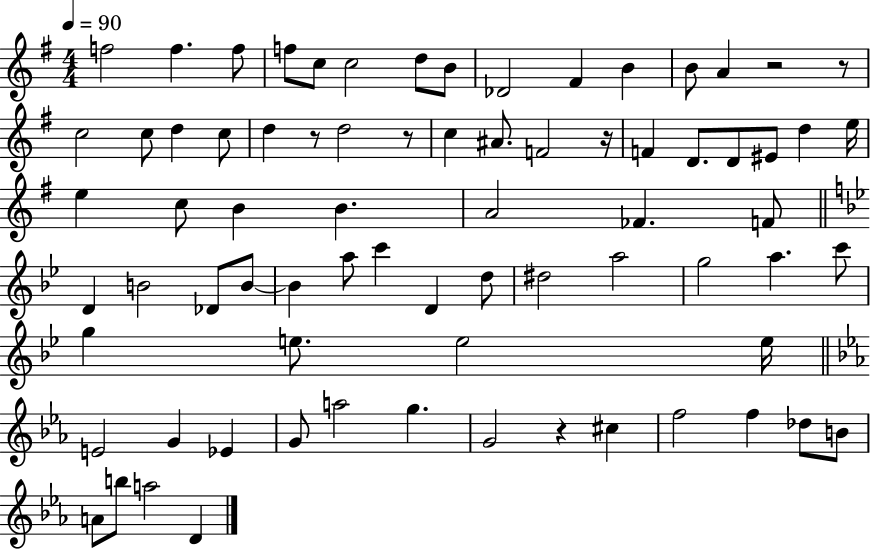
F5/h F5/q. F5/e F5/e C5/e C5/h D5/e B4/e Db4/h F#4/q B4/q B4/e A4/q R/h R/e C5/h C5/e D5/q C5/e D5/q R/e D5/h R/e C5/q A#4/e. F4/h R/s F4/q D4/e. D4/e E#4/e D5/q E5/s E5/q C5/e B4/q B4/q. A4/h Fb4/q. F4/e D4/q B4/h Db4/e B4/e B4/q A5/e C6/q D4/q D5/e D#5/h A5/h G5/h A5/q. C6/e G5/q E5/e. E5/h E5/s E4/h G4/q Eb4/q G4/e A5/h G5/q. G4/h R/q C#5/q F5/h F5/q Db5/e B4/e A4/e B5/e A5/h D4/q